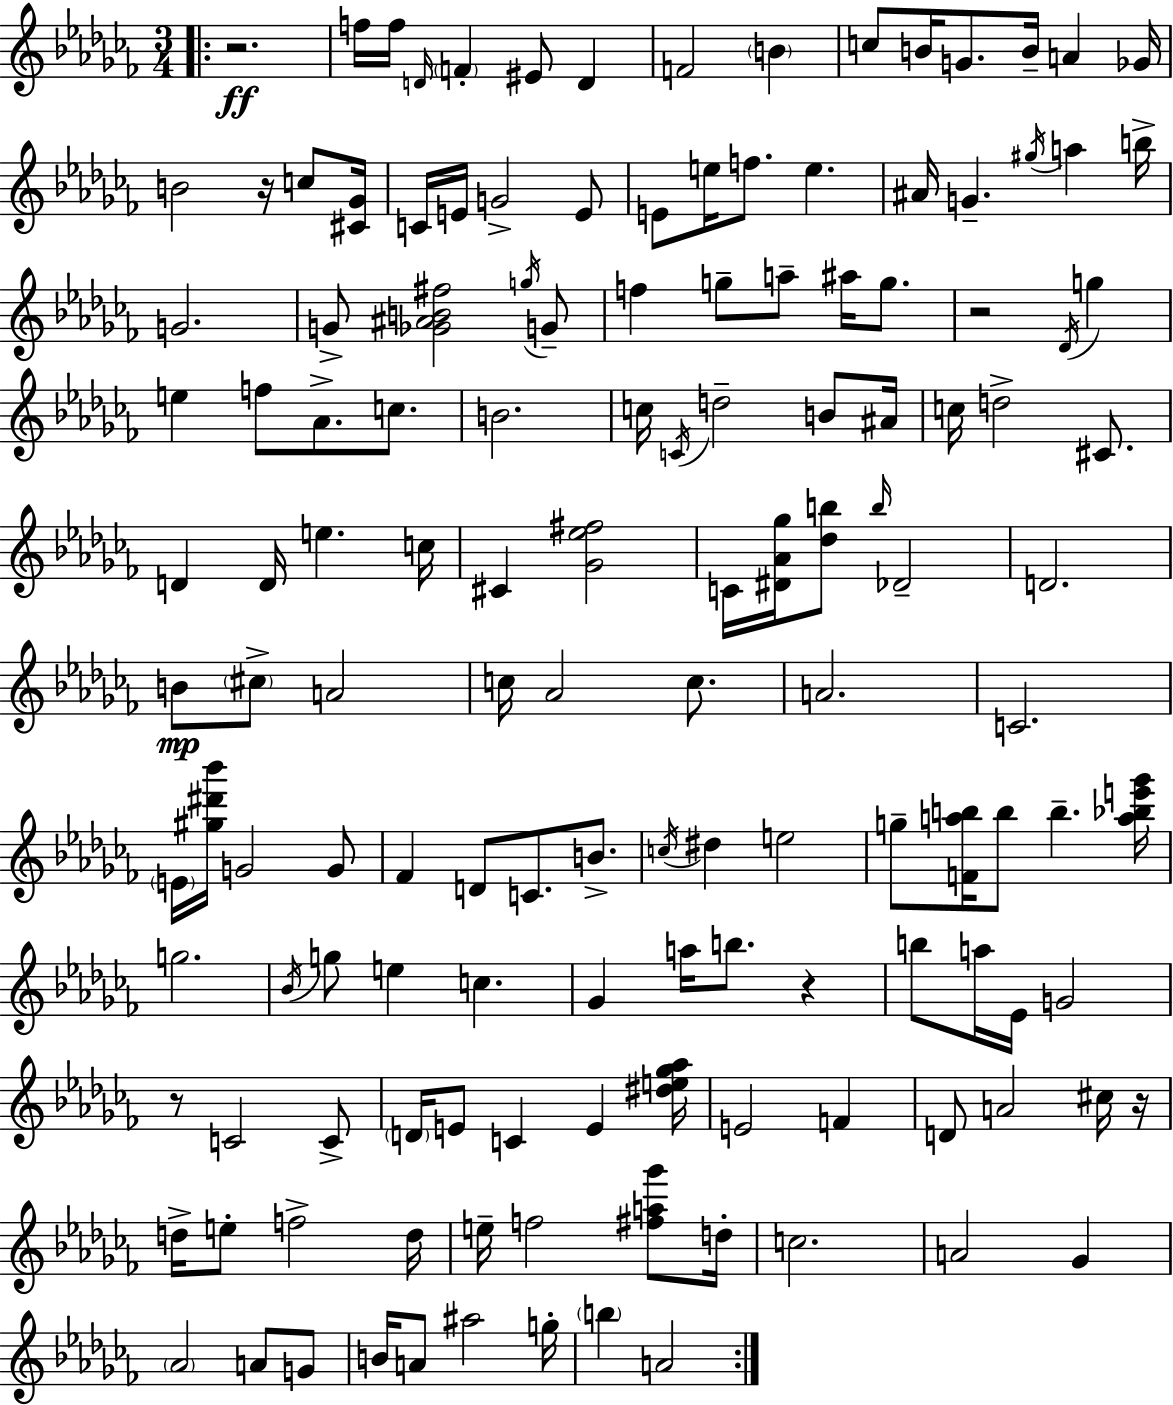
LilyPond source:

{
  \clef treble
  \numericTimeSignature
  \time 3/4
  \key aes \minor
  \repeat volta 2 { \bar ".|:" r2.\ff | f''16 f''16 \grace { d'16 } \parenthesize f'4-. eis'8 d'4 | f'2 \parenthesize b'4 | c''8 b'16 g'8. b'16-- a'4 ges'16 | \break b'2 r16 c''8 <cis' ges'>16 | c'16 e'16 g'2-> e'8 | e'8 e''16 f''8. e''4. | ais'16 g'4.-- \acciaccatura { gis''16 } a''4 b''16-> | \break g'2. | g'8-> <ges' ais' b' fis''>2 \acciaccatura { g''16 } g'8-- | f''4 g''8-- a''8-- ais''16 g''8. | r2 \acciaccatura { des'16 } g''4 | \break e''4 f''8 aes'8.-> c''8. | b'2. | c''16 \acciaccatura { c'16 } d''2-- b'8 ais'16 | c''16 d''2-> cis'8. | \break d'4 d'16 e''4. c''16 | cis'4 <ges' ees'' fis''>2 | c'16 <dis' aes' ges''>16 <des'' b''>8 \grace { b''16 } des'2-- | d'2. | \break b'8\mp \parenthesize cis''8-> a'2 | c''16 aes'2 c''8. | a'2. | c'2. | \break \parenthesize e'16 <gis'' dis''' bes'''>16 g'2 g'8 | fes'4 d'8 c'8. b'8.-> | \acciaccatura { c''16 } dis''4 e''2 | g''8-- <f' a'' b''>16 b''8 b''4.-- <a'' bes'' e''' ges'''>16 | \break g''2. | \acciaccatura { bes'16 } g''8 e''4 c''4. | ges'4 a''16 b''8. r4 | b''8 a''16 ees'16 g'2 | \break r8 c'2 c'8-> | \parenthesize d'16 e'8 c'4 e'4 <dis'' e'' ges'' aes''>16 | e'2 f'4 | d'8 a'2 cis''16 r16 | \break d''16-> e''8-. f''2-> d''16 | e''16-- f''2 <fis'' a'' ges'''>8 d''16-. | c''2. | a'2 ges'4 | \break \parenthesize aes'2 a'8 g'8 | b'16 a'8 ais''2 g''16-. | \parenthesize b''4 a'2 | }
}